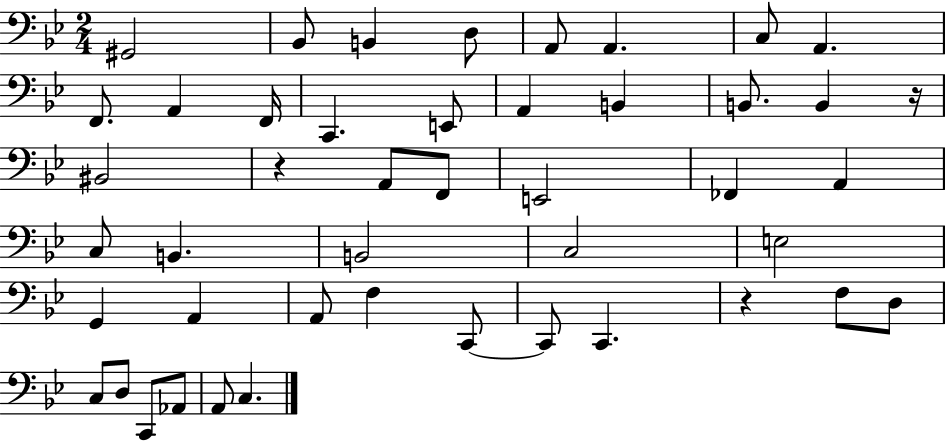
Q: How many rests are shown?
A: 3